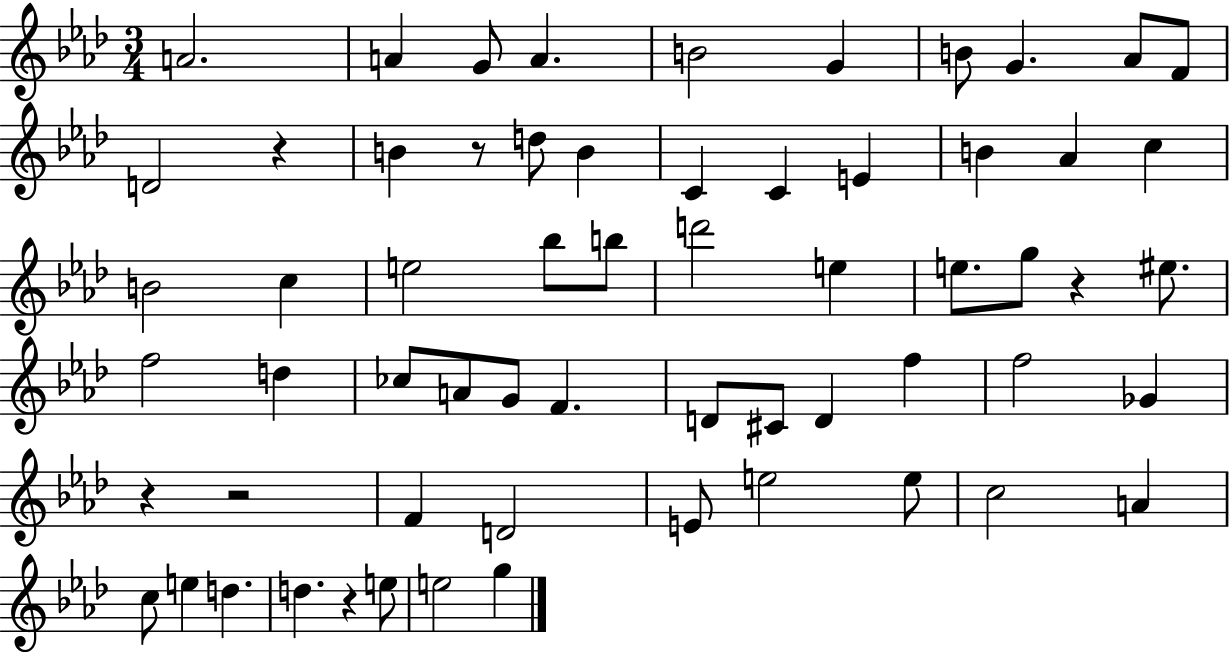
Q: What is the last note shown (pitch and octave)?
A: G5